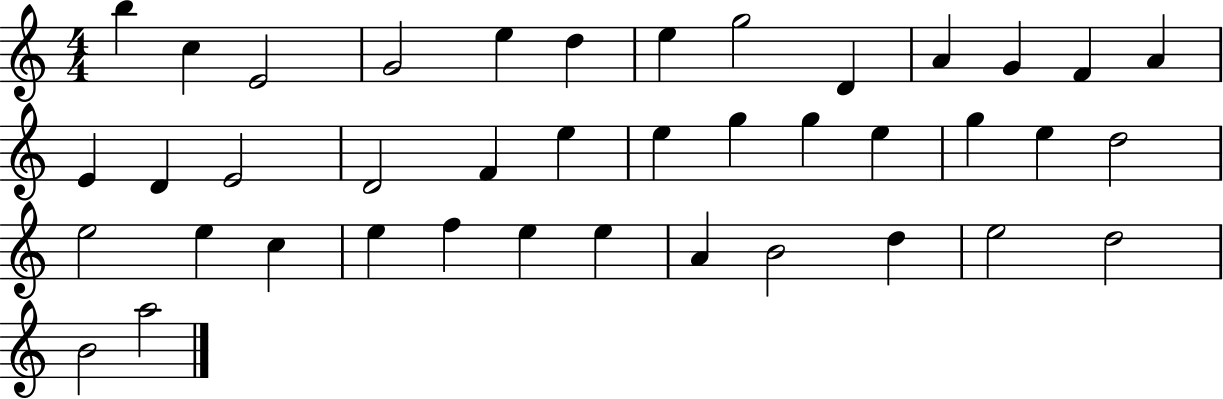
X:1
T:
M:4/4
L:1/8
K:C
b2 c2 E4 | G4 e2 d2 | e2 g4 D2 | A2 G2 F2 A2 |
E2 D2 E4 | D4 F2 e2 | e2 g2 g2 e2 | g2 e2 d4 |
e4 e2 c2 | e2 f2 e2 e2 | A2 B4 d2 | e4 d4 |
B4 a4 |]